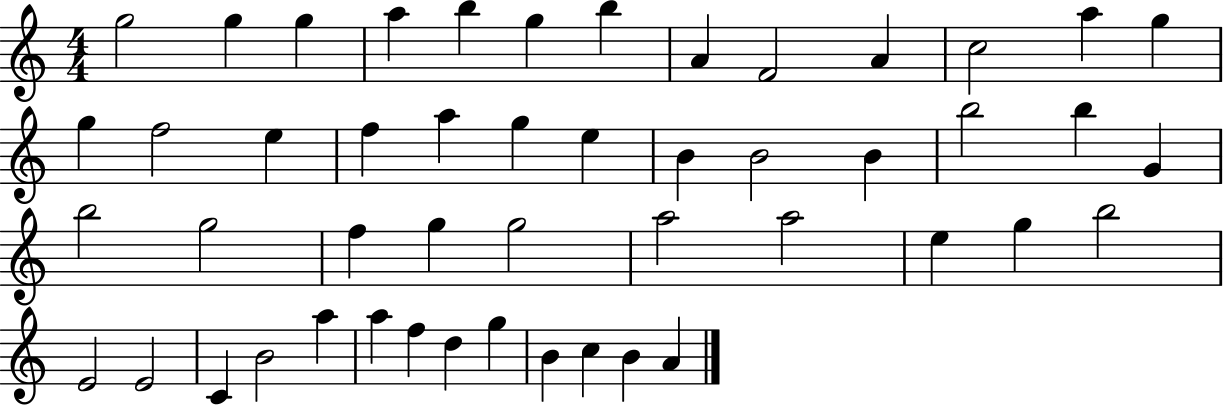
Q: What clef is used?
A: treble